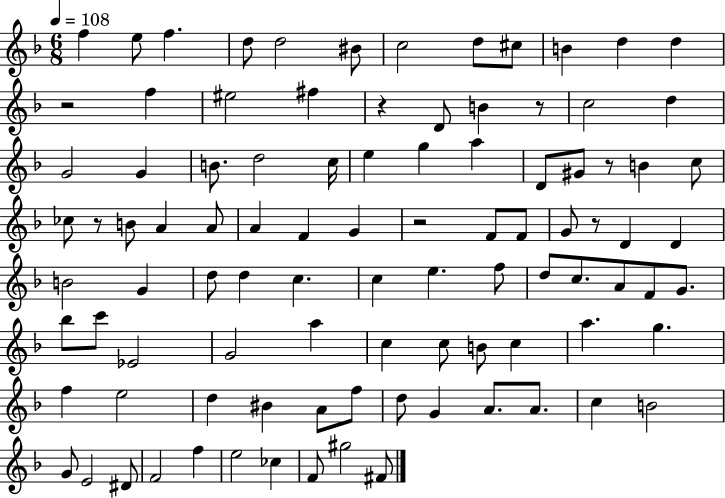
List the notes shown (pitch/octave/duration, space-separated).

F5/q E5/e F5/q. D5/e D5/h B#4/e C5/h D5/e C#5/e B4/q D5/q D5/q R/h F5/q E#5/h F#5/q R/q D4/e B4/q R/e C5/h D5/q G4/h G4/q B4/e. D5/h C5/s E5/q G5/q A5/q D4/e G#4/e R/e B4/q C5/e Cb5/e R/e B4/e A4/q A4/e A4/q F4/q G4/q R/h F4/e F4/e G4/e R/e D4/q D4/q B4/h G4/q D5/e D5/q C5/q. C5/q E5/q. F5/e D5/e C5/e. A4/e F4/e G4/e. Bb5/e C6/e Eb4/h G4/h A5/q C5/q C5/e B4/e C5/q A5/q. G5/q. F5/q E5/h D5/q B#4/q A4/e F5/e D5/e G4/q A4/e. A4/e. C5/q B4/h G4/e E4/h D#4/e F4/h F5/q E5/h Cb5/q F4/e G#5/h F#4/e